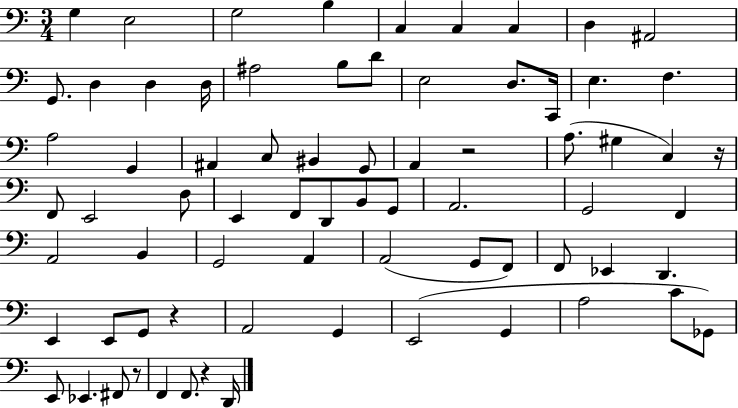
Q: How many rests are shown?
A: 5